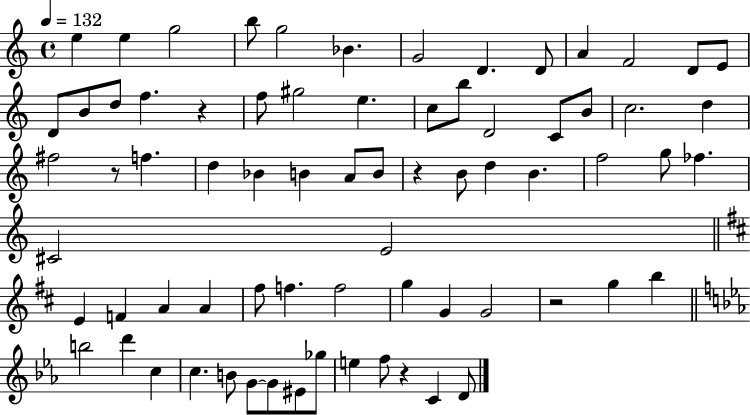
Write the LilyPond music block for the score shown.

{
  \clef treble
  \time 4/4
  \defaultTimeSignature
  \key c \major
  \tempo 4 = 132
  e''4 e''4 g''2 | b''8 g''2 bes'4. | g'2 d'4. d'8 | a'4 f'2 d'8 e'8 | \break d'8 b'8 d''8 f''4. r4 | f''8 gis''2 e''4. | c''8 b''8 d'2 c'8 b'8 | c''2. d''4 | \break fis''2 r8 f''4. | d''4 bes'4 b'4 a'8 b'8 | r4 b'8 d''4 b'4. | f''2 g''8 fes''4. | \break cis'2 e'2 | \bar "||" \break \key b \minor e'4 f'4 a'4 a'4 | fis''8 f''4. f''2 | g''4 g'4 g'2 | r2 g''4 b''4 | \break \bar "||" \break \key ees \major b''2 d'''4 c''4 | c''4. b'8 g'8~ g'8 eis'8 ges''8 | e''4 f''8 r4 c'4 d'8 | \bar "|."
}